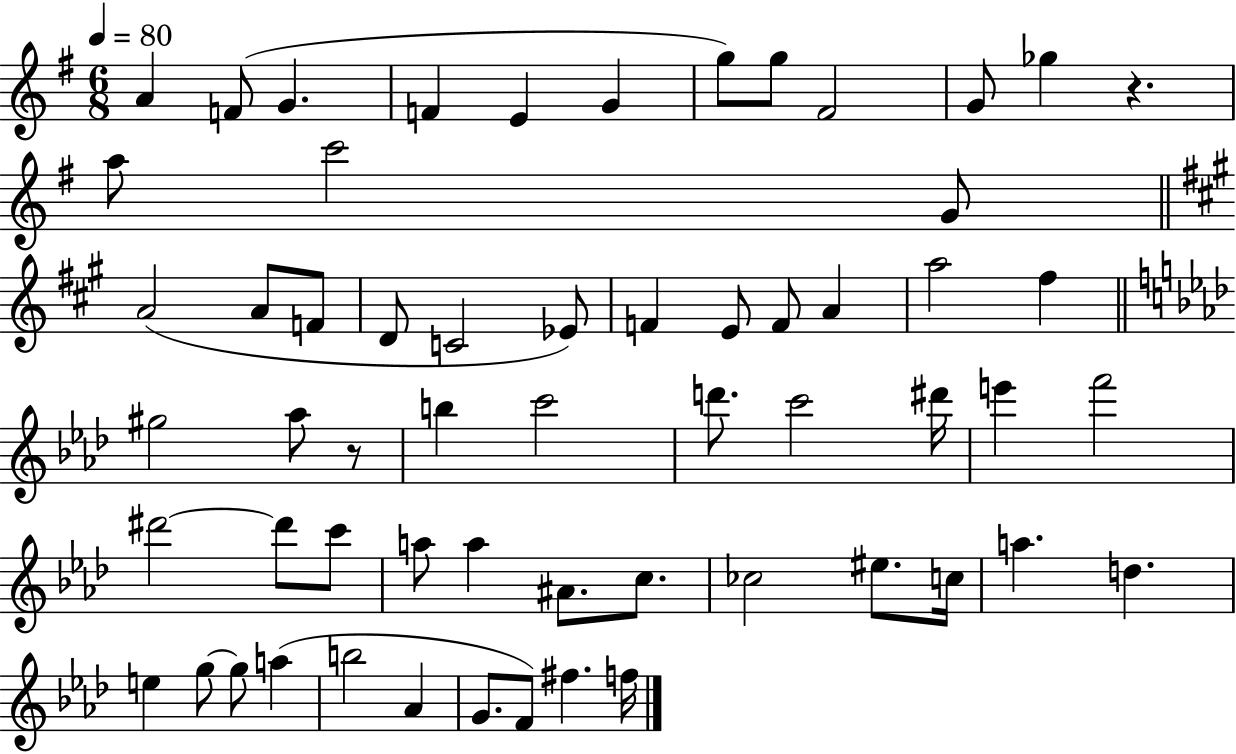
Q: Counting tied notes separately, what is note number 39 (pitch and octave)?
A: A5